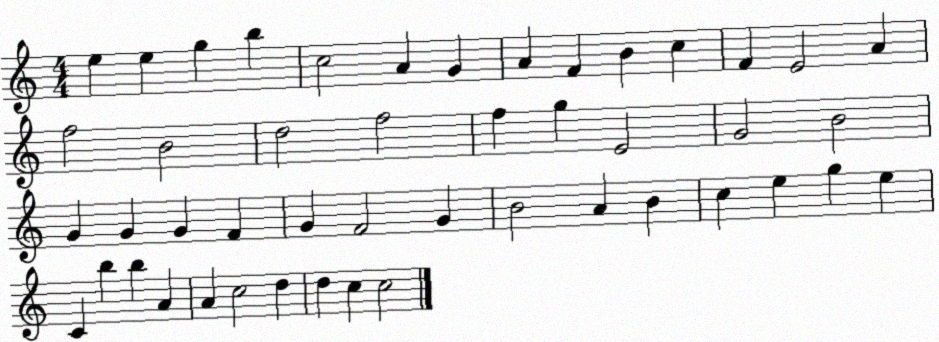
X:1
T:
M:4/4
L:1/8
K:C
e2 e2 g2 b2 | c4 A2 G2 | A2 F2 B2 c2 | F2 E4 A2 |
f4 B4 | d4 f4 | f2 g2 E4 | G4 B4 |
G2 G2 G2 F2 | G2 F4 G2 | B4 A2 B2 | c2 e2 g2 e2 |
C2 b2 b2 A2 | A2 c4 d2 | d2 c2 c4 |]